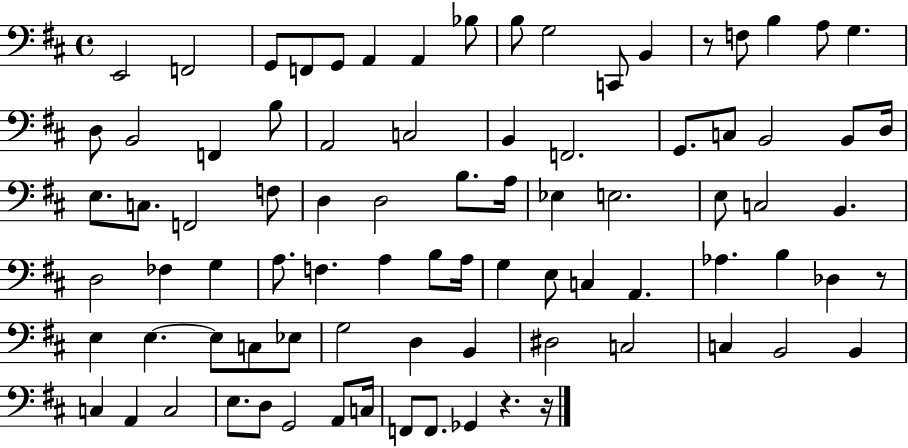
{
  \clef bass
  \time 4/4
  \defaultTimeSignature
  \key d \major
  e,2 f,2 | g,8 f,8 g,8 a,4 a,4 bes8 | b8 g2 c,8 b,4 | r8 f8 b4 a8 g4. | \break d8 b,2 f,4 b8 | a,2 c2 | b,4 f,2. | g,8. c8 b,2 b,8 d16 | \break e8. c8. f,2 f8 | d4 d2 b8. a16 | ees4 e2. | e8 c2 b,4. | \break d2 fes4 g4 | a8. f4. a4 b8 a16 | g4 e8 c4 a,4. | aes4. b4 des4 r8 | \break e4 e4.~ e8 c8 ees8 | g2 d4 b,4 | dis2 c2 | c4 b,2 b,4 | \break c4 a,4 c2 | e8. d8 g,2 a,8 c16 | f,8 f,8. ges,4 r4. r16 | \bar "|."
}